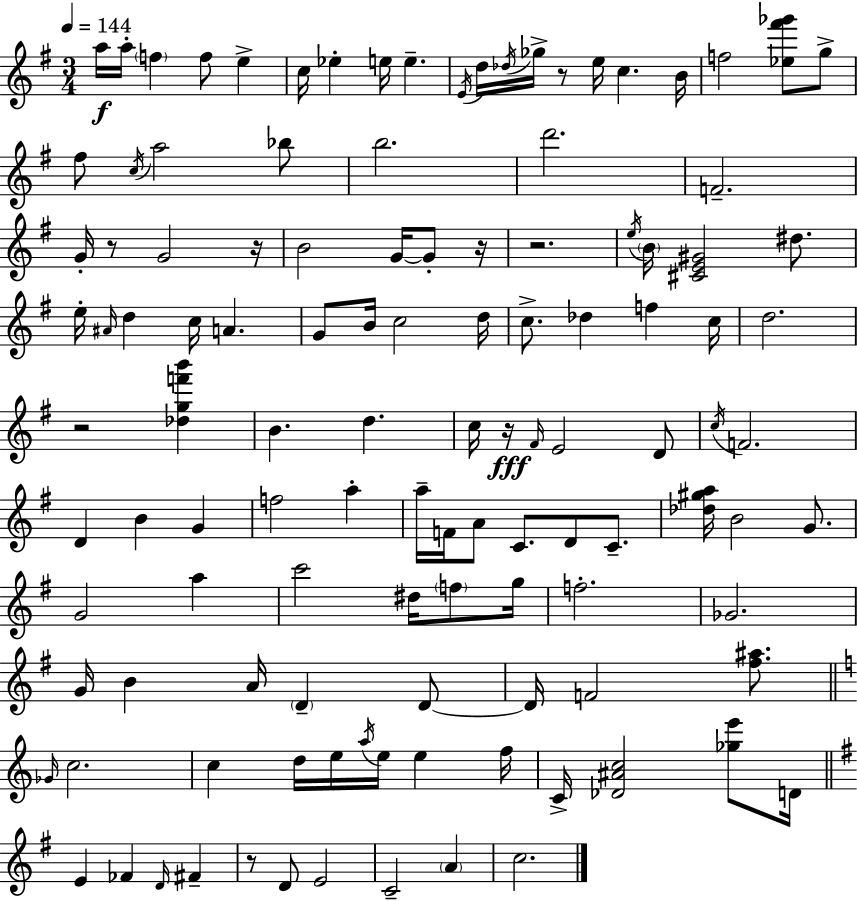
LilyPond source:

{
  \clef treble
  \numericTimeSignature
  \time 3/4
  \key e \minor
  \tempo 4 = 144
  a''16\f a''16-. \parenthesize f''4 f''8 e''4-> | c''16 ees''4-. e''16 e''4.-- | \acciaccatura { e'16 } d''16 \acciaccatura { des''16 } ges''16-> r8 e''16 c''4. b'16 | f''2 <ees'' fis''' ges'''>8 g''8-> | \break fis''8 \acciaccatura { c''16 } a''2 bes''8 | b''2. | d'''2. | f'2.-- | \break g'16-. r8 g'2 r16 | b'2 g'16~ g'8-. r16 | r2. | \acciaccatura { e''16 } \parenthesize b'16 <cis' e' gis'>2 dis''8. | \break e''16-. \grace { ais'16 } d''4 c''16 a'4. | g'8 b'16 c''2 d''16 | c''8.-> des''4 f''4 c''16 | d''2. | \break r2 <des'' g'' f''' b'''>4 | b'4. d''4. | c''16 r16\fff \grace { fis'16 } e'2 d'8 | \acciaccatura { c''16 } f'2. | \break d'4 b'4 g'4 | f''2 a''4-. | a''16-- f'16 a'8 c'8. d'8 c'8.-- | <des'' gis'' a''>16 b'2 g'8. | \break g'2 a''4 | c'''2 dis''16 \parenthesize f''8 g''16 | f''2.-. | ges'2. | \break g'16 b'4 a'16 \parenthesize d'4-- d'8~ | d'16 f'2 <fis'' ais''>8. | \bar "||" \break \key c \major \grace { ges'16 } c''2. | c''4 d''16 e''16 \acciaccatura { a''16 } e''16 e''4 f''16 | c'16-> <des' ais' c''>2 <ges'' e'''>8 d'16 | \bar "||" \break \key e \minor e'4 fes'4 \grace { d'16 } fis'4-- | r8 d'8 e'2 | c'2-- \parenthesize a'4 | c''2. | \break \bar "|."
}